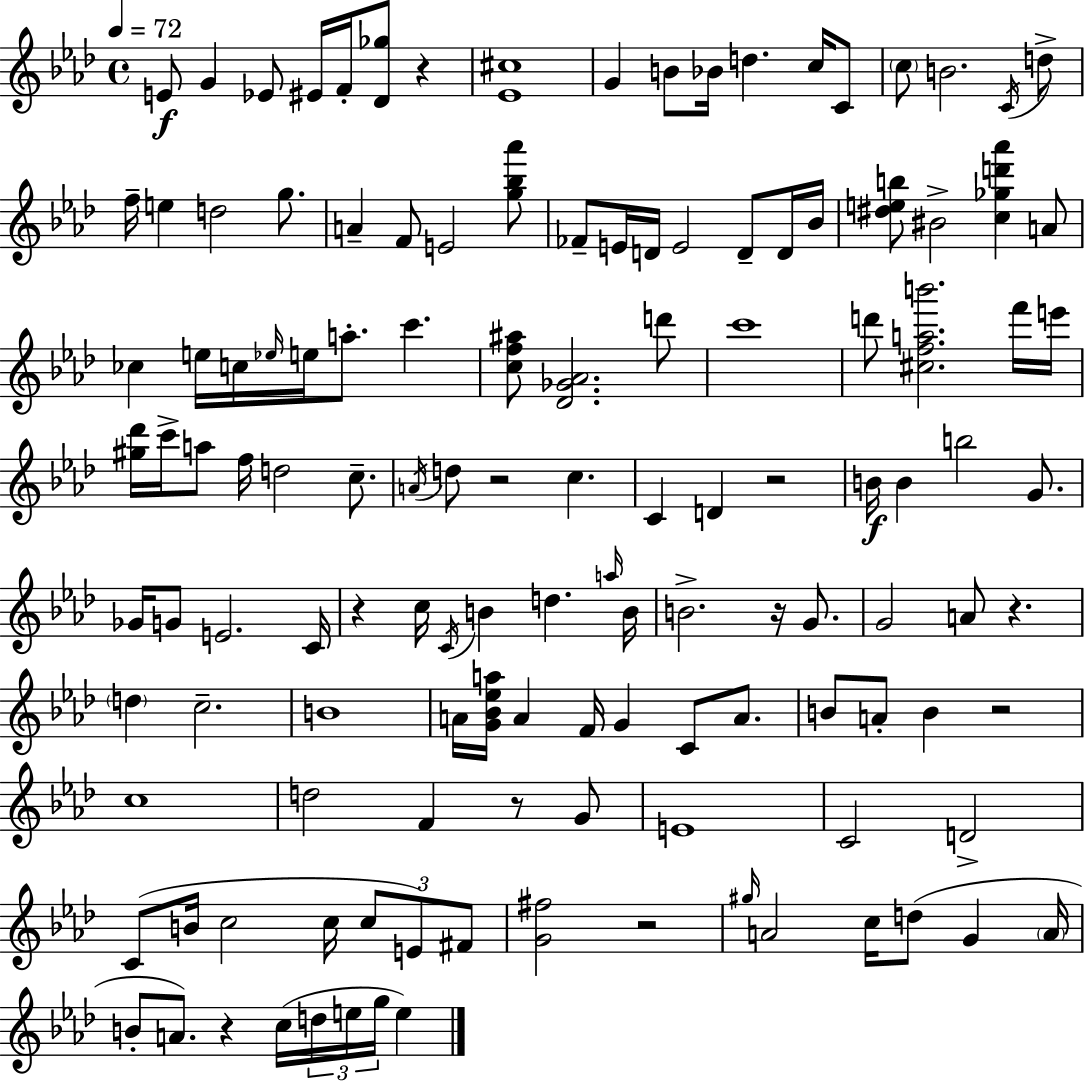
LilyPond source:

{
  \clef treble
  \time 4/4
  \defaultTimeSignature
  \key aes \major
  \tempo 4 = 72
  e'8\f g'4 ees'8 eis'16 f'16-. <des' ges''>8 r4 | <ees' cis''>1 | g'4 b'8 bes'16 d''4. c''16 c'8 | \parenthesize c''8 b'2. \acciaccatura { c'16 } d''8-> | \break f''16-- e''4 d''2 g''8. | a'4-- f'8 e'2 <g'' bes'' aes'''>8 | fes'8-- e'16 d'16 e'2 d'8-- d'16 bes'16 | <dis'' e'' b''>8 bis'2-> <c'' ges'' d''' aes'''>4 a'8 | \break ces''4 e''16 c''16 \grace { ees''16 } e''16 a''8.-. c'''4. | <c'' f'' ais''>8 <des' ges' aes'>2. d'''8 | c'''1 | d'''8 <cis'' f'' a'' b'''>2. f'''16 e'''16 | \break <gis'' des'''>16 c'''16-> a''8 f''16 d''2 c''8.-- | \acciaccatura { a'16 } d''8 r2 c''4. | c'4 d'4 r2 | b'16\f b'4 b''2 g'8. | \break ges'16 g'8 e'2. c'16 | r4 c''16 \acciaccatura { c'16 } b'4 d''4. \grace { a''16 } b'16 | b'2.-> r16 g'8. | g'2 a'8 r4. | \break \parenthesize d''4 c''2.-- | b'1 | a'16 <g' bes' ees'' a''>16 a'4 f'16 g'4 c'8 a'8. | b'8 a'8-. b'4 r2 | \break c''1 | d''2 f'4 r8 g'8 | e'1 | c'2 d'2-> | \break c'8( b'16 c''2 c''16 \tuplet 3/2 { c''8 e'8) fis'8 } | <g' fis''>2 r2 | \grace { gis''16 } a'2 c''16 d''8( g'4 \parenthesize a'16 | b'8-. a'8.) r4 c''16( \tuplet 3/2 { d''16 e''16 g''16 } e''4) | \break \bar "|."
}